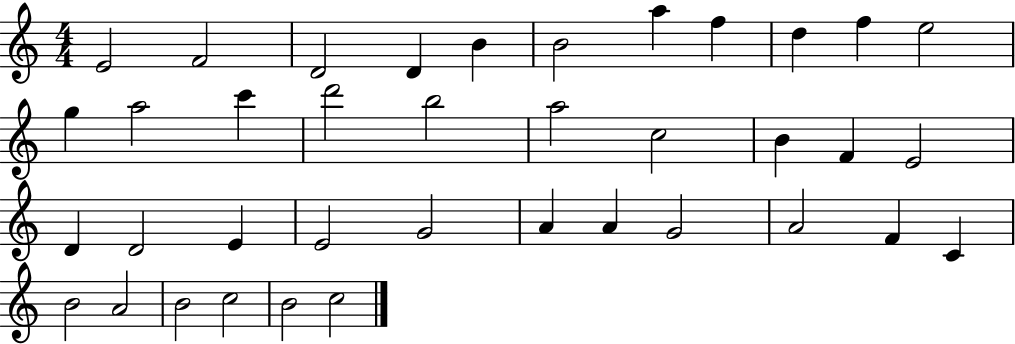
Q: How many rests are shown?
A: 0